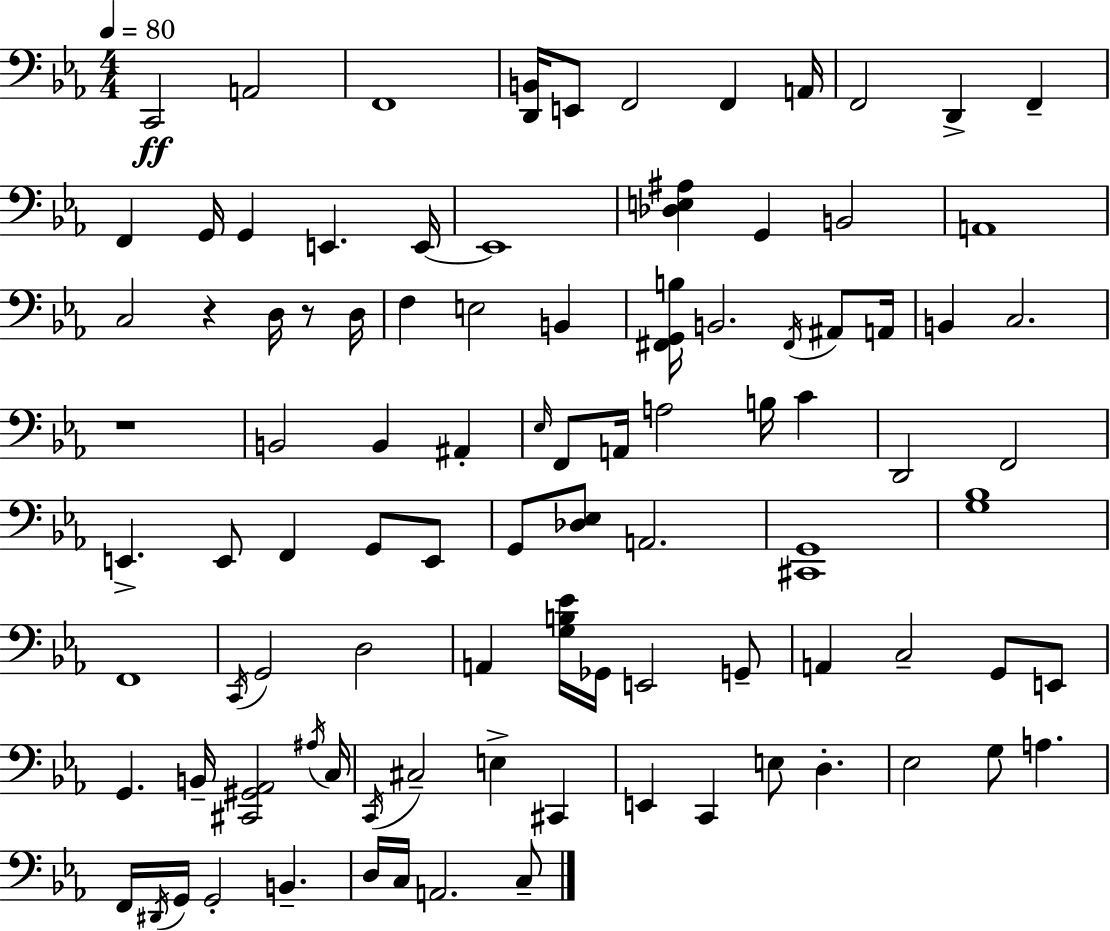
C2/h A2/h F2/w [D2,B2]/s E2/e F2/h F2/q A2/s F2/h D2/q F2/q F2/q G2/s G2/q E2/q. E2/s E2/w [Db3,E3,A#3]/q G2/q B2/h A2/w C3/h R/q D3/s R/e D3/s F3/q E3/h B2/q [F#2,G2,B3]/s B2/h. {F#2/s} A#2/e A2/s B2/q C3/h. R/w B2/h B2/q A#2/q {Eb3/s} F2/e A2/s A3/h B3/s C4/q D2/h F2/h E2/q. E2/e F2/q G2/e E2/e G2/e [Db3,Eb3]/e A2/h. [C#2,G2]/w [G3,Bb3]/w F2/w {C2/s} G2/h D3/h A2/q [G3,B3,Eb4]/s Gb2/s E2/h G2/e A2/q C3/h G2/e E2/e G2/q. B2/s [C#2,G#2,Ab2]/h {A#3/s} C3/s {C2/s} C#3/h E3/q C#2/q E2/q C2/q E3/e D3/q. Eb3/h G3/e A3/q. F2/s {D#2/s} G2/s G2/h B2/q. D3/s C3/s A2/h. C3/e